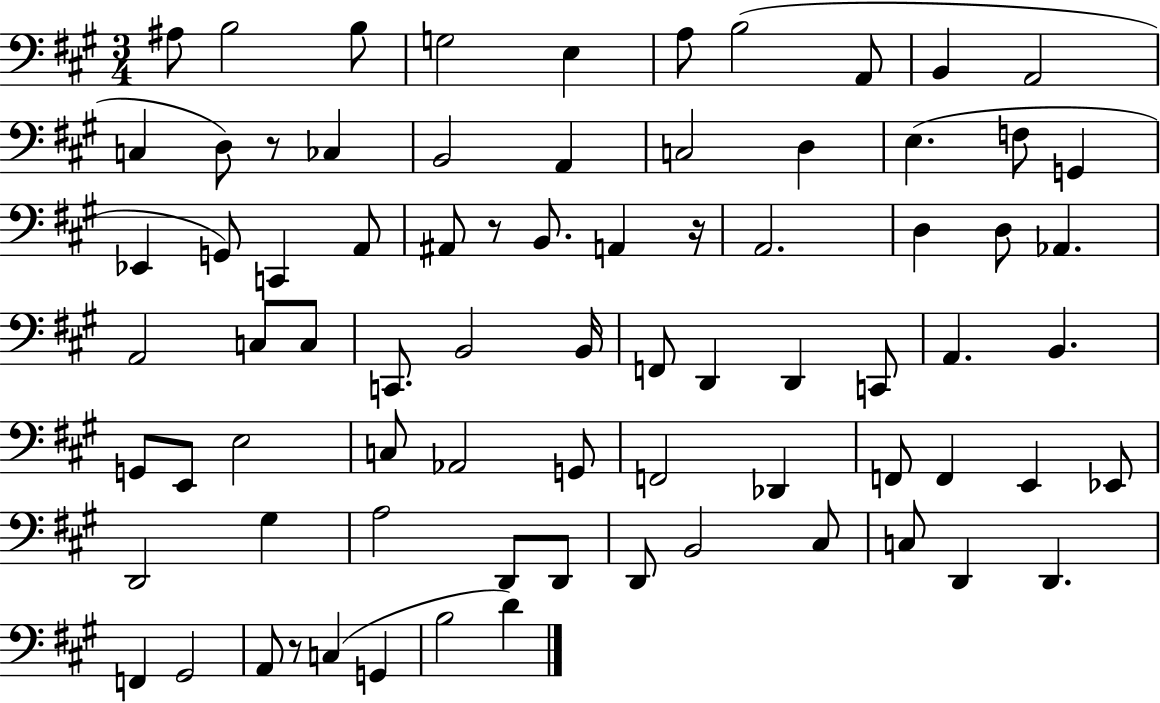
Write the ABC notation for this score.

X:1
T:
M:3/4
L:1/8
K:A clef=bass
^A, B,4 B, | =G,4 E,2 | A, (B,4 A,, | B,,2 A,,4 |
=C,2 D,) z _C,2 | B,,4 A,,2 | =C,4 D,2 | (E,3 =F, =G,,2 |
_E,,2 =G,,) =C,,2 A,, | ^A,, z B,,3/2 =A,,2 z/2 | A,,6 | D,2 D, _A,,3 |
A,,4 =C, =C, | =C,,3/2 B,,4 B,,/2 | =F,, D,,2 D,,2 =C,, | A,,3 B,,3 |
=G,, E,, E,4 | =C, _A,,4 =G,, | =F,,4 _D,,2 | =F,, =F,,2 E,,2 _E,, |
D,,4 G,2 | A,4 D,, D,, | D,, B,,4 C, | =C, D,,2 D,,3 |
=F,,2 G,,4 | A,, z (=C,2 =G,,2 | B,4 D2) |]